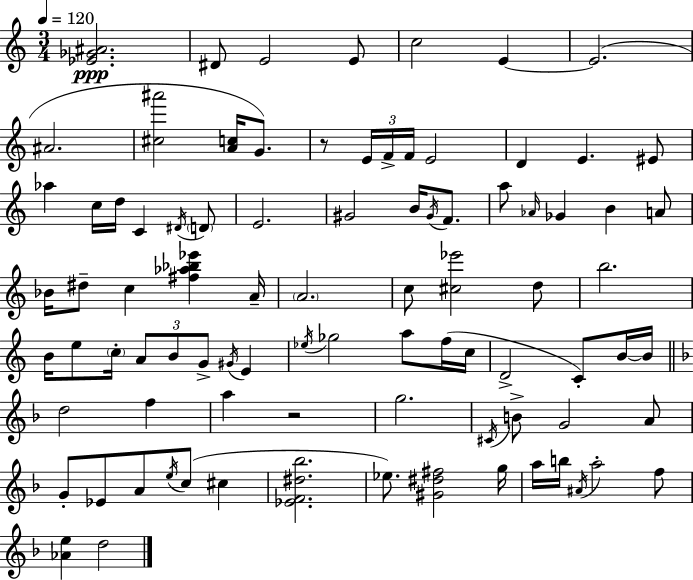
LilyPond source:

{
  \clef treble
  \numericTimeSignature
  \time 3/4
  \key c \major
  \tempo 4 = 120
  <ees' ges' ais'>2.\ppp | dis'8 e'2 e'8 | c''2 e'4~ | e'2.( | \break ais'2. | <cis'' ais'''>2 <a' c''>16 g'8.) | r8 \tuplet 3/2 { e'16 f'16-> f'16 } e'2 | d'4 e'4. eis'8 | \break aes''4 c''16 d''16 c'4 \acciaccatura { dis'16 } \parenthesize d'8 | e'2. | gis'2 b'16 \acciaccatura { gis'16 } f'8. | a''8 \grace { aes'16 } ges'4 b'4 a'8 | \break bes'16 dis''8-- c''4 <fis'' aes'' bes'' ees'''>4 a'16-- | \parenthesize a'2. | c''8 <cis'' ees'''>2 d''8 | b''2. | \break b'16 e''8 \parenthesize c''16-. \tuplet 3/2 { a'8 b'8 g'8-> } \acciaccatura { gis'16 } e'4 | \acciaccatura { ees''16 } ges''2 a''8 f''16( c''16 | d'2-> c'8-.) b'16~ b'16 | \bar "||" \break \key d \minor d''2 f''4 | a''4 r2 | g''2. | \acciaccatura { cis'16 } b'8-> g'2 a'8 | \break g'8-. ees'8 a'8 \acciaccatura { e''16 } c''8( cis''4 | <ees' f' dis'' bes''>2. | ees''8.) <gis' dis'' fis''>2 g''16 | a''16 b''16 \acciaccatura { ais'16 } a''2-. f''8 | \break <aes' e''>4 d''2 | \bar "|."
}